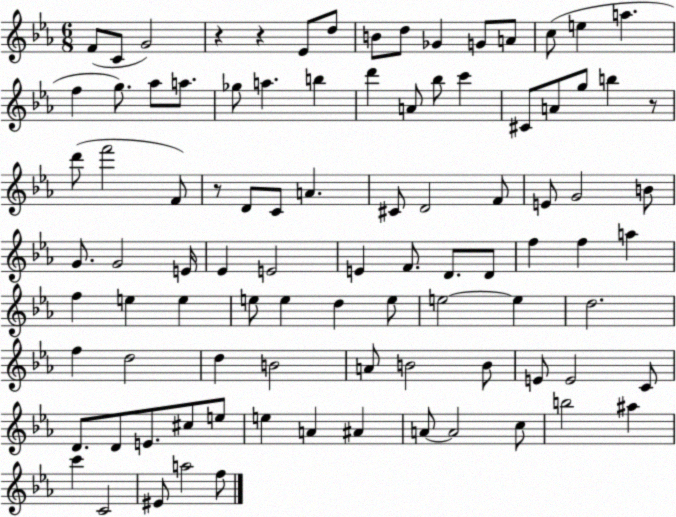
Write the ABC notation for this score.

X:1
T:
M:6/8
L:1/8
K:Eb
(F C G4) | z2 z2 E d | =B d _G2 =G =A | (c =e2 =a3 |
f2 g3/2) a =a3/2 | _g =a3 =b2 | d'2 =A b c'2 | ^C =A g =b2 z |
(d' f'4 F) | z D C =A3 | ^C D4 F | =E G4 =B |
G3/2 G4 =E/2 | E2 =E4 | =E2 F3/2 D3/2 D | f2 f2 =a2 |
f2 =e2 =e2 | =e =e2 d2 =e | =e4- =e2 | d6 |
f2 d4 | d2 =B4 | =A =B4 =B | =E =E4 C |
D3/2 D =E3/2 ^c =e | =e2 =A2 ^A2 | =A- =A4 c | =b4 ^a2 |
c'2 C4 | ^E =a4 f |]